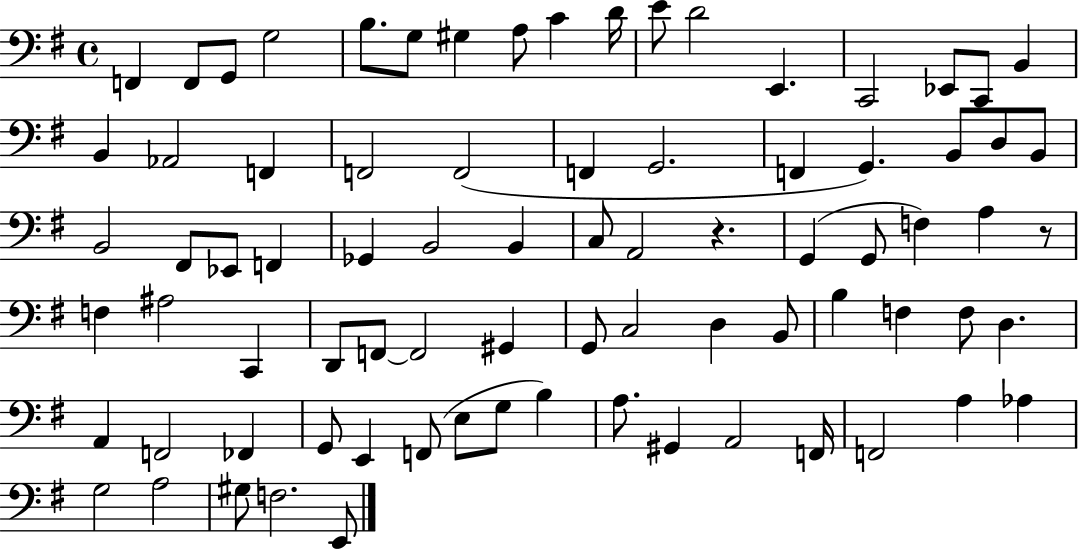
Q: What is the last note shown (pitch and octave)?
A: E2